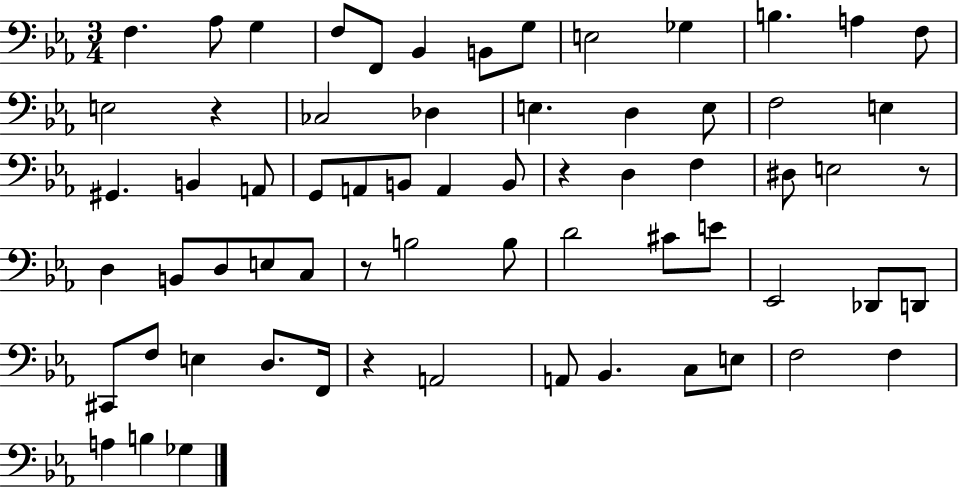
F3/q. Ab3/e G3/q F3/e F2/e Bb2/q B2/e G3/e E3/h Gb3/q B3/q. A3/q F3/e E3/h R/q Cb3/h Db3/q E3/q. D3/q E3/e F3/h E3/q G#2/q. B2/q A2/e G2/e A2/e B2/e A2/q B2/e R/q D3/q F3/q D#3/e E3/h R/e D3/q B2/e D3/e E3/e C3/e R/e B3/h B3/e D4/h C#4/e E4/e Eb2/h Db2/e D2/e C#2/e F3/e E3/q D3/e. F2/s R/q A2/h A2/e Bb2/q. C3/e E3/e F3/h F3/q A3/q B3/q Gb3/q